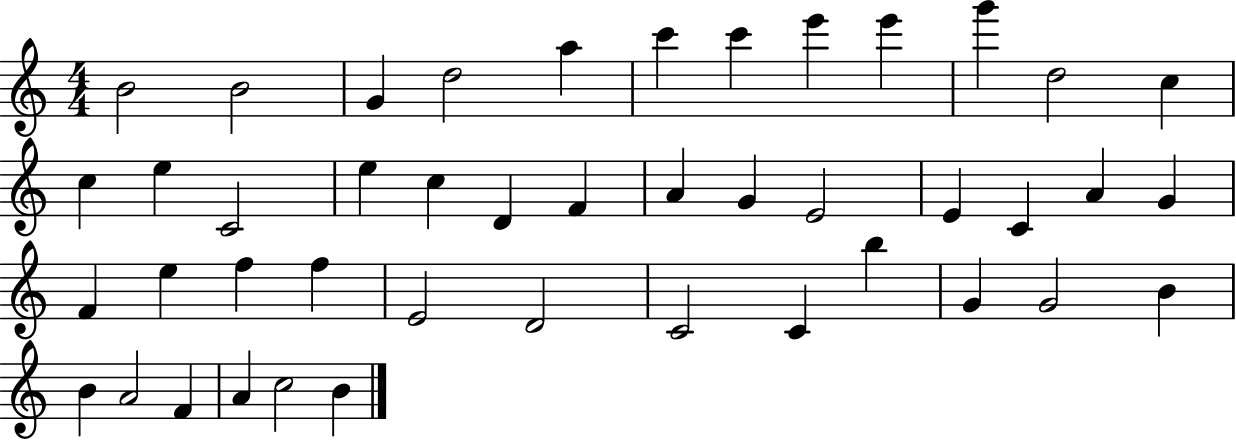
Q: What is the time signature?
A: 4/4